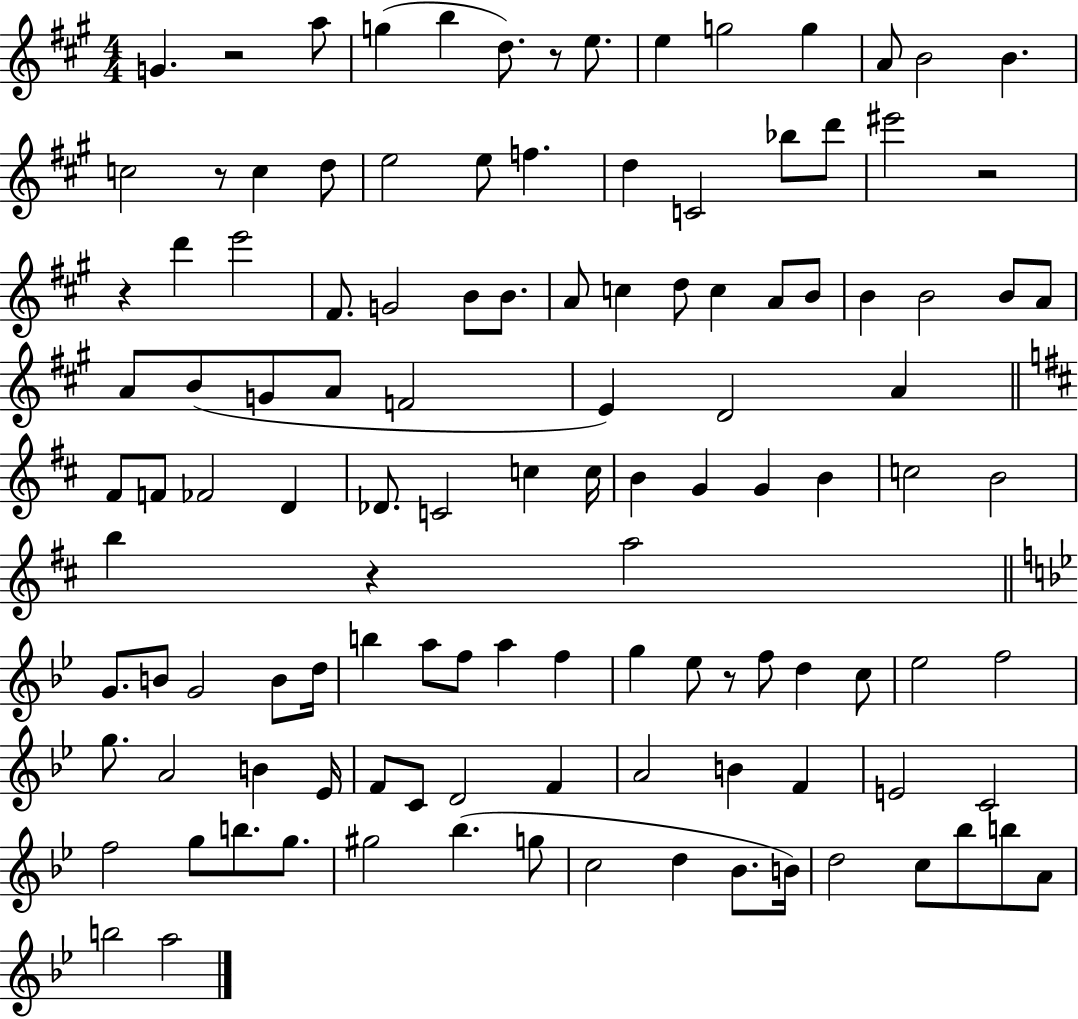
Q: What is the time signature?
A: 4/4